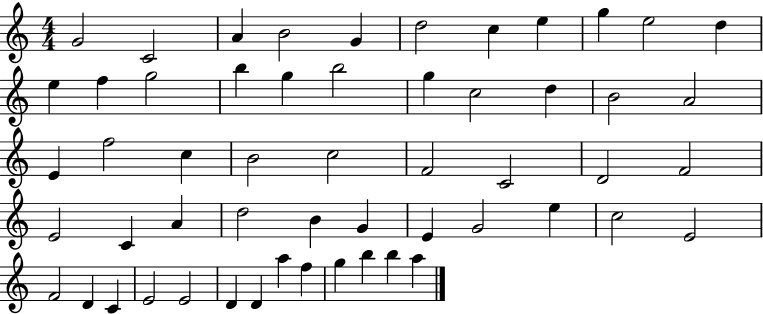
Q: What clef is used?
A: treble